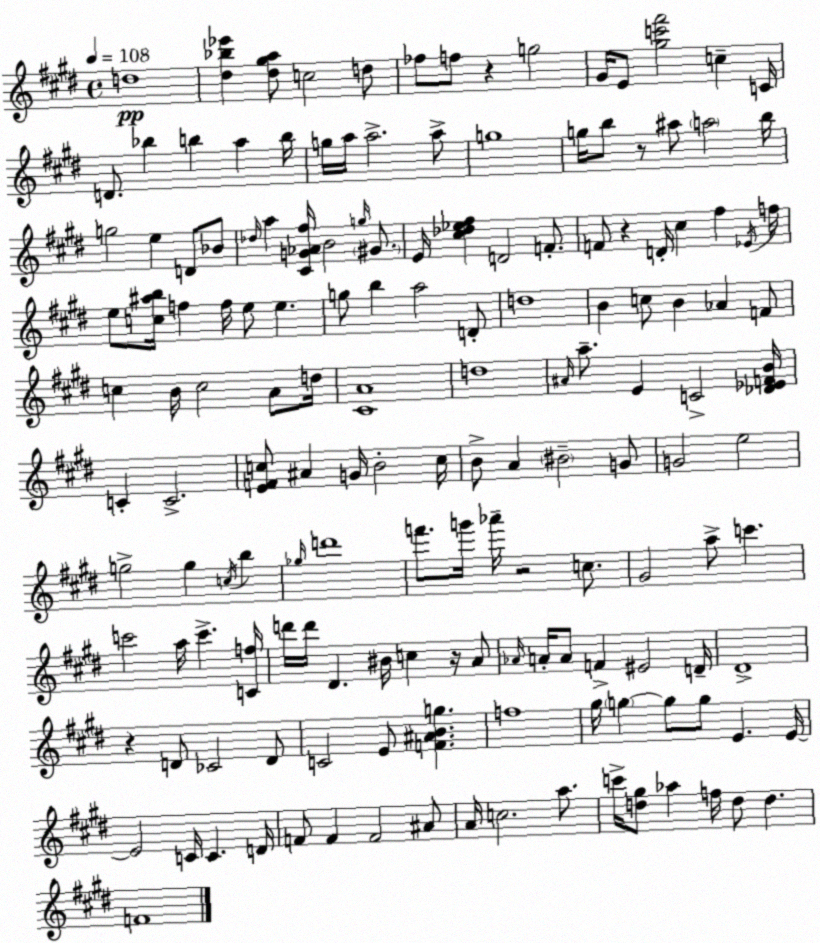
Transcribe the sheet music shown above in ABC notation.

X:1
T:
M:C
L:1/8
Q:1/4=108
K:E
!pp!=d8 | [d_b_e']2 [dga] =c4 =d | _f =f z2 =g4 | G/2 E [g=c'f']4 !tenuto!=c2 =C/2 |
=D3/2 _b2 =b2 a2 =b/2 | =g/2 a/2 !accent!a6 !accent!a | =g8 | =g/2 b z ^a =a4 b/2 |
=g4 e2 =D _B | {_d/2} a2 [C=G_Af]/2 B4 {=g/2} ^G3/2 | E/2 [c_d_ef]2 =D4 .=F3/2 | =F z2 .=D/2 c2 ^f2 {/_E/2} =f/2 |
e [=c^ab]/2 =f2 =f/2 e e3 | =g b2 a4 .=D | =d8 | B2 =c B2 _A2 =F |
=c2 B/2 =c4 A =d/2 | [CA]8 | =d8 | {^A/2} !tenuto!=a3/2 E2 !accent!=C4 [_D_E=FB]/2 |
.=C2 !accent!=C6 | [E=F=c] ^A2 =G/2 .B4 =c/2 | !accent!B A2 !tenuto!^B4 =G | =G4 e4 |
!accent!=g4 =g2 {/=c/2} b2 | {_g/2} =d'8 | =f'3/2 =g'/2 !tenuto!_a'/2 z4 =c3/2 | G4 !accent!a =c'3 |
=c'4 a/2 !accent!=c'3 [=C=f]/2 | =d'/2 =d'/2 ^D3 ^B/2 =c2 z/2 A | {_A/2} .=A/2 =A !accent!=F2 ^E4 !tenuto!=D/2 | !accent!D8 |
z2 =D _C4 =D | =C4 E [=F^AB=g]3 | =f8 | g/2 =g2- =g =g E3 E/2- |
E4 =C/2 =C3 =D/2 | =F =F2 =F4 ^A | A/2 =c6 a3/2 | !accent!=c'/2 [=dg] _a2 =f/2 =d =d3 |
=F8 |]